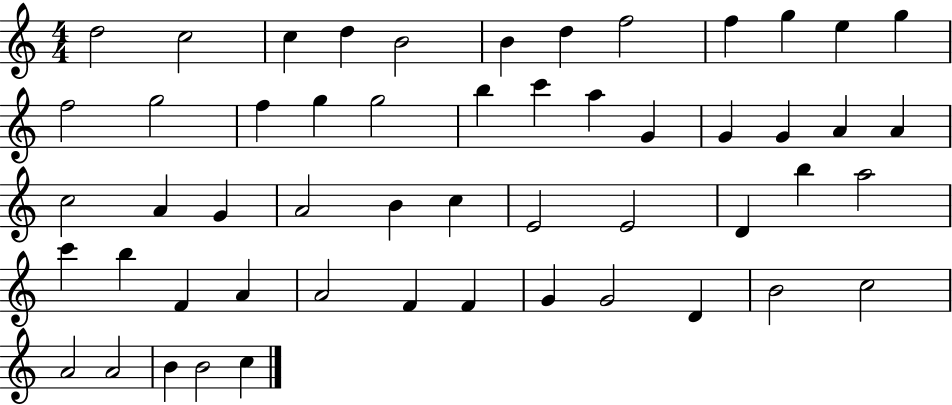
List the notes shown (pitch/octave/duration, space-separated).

D5/h C5/h C5/q D5/q B4/h B4/q D5/q F5/h F5/q G5/q E5/q G5/q F5/h G5/h F5/q G5/q G5/h B5/q C6/q A5/q G4/q G4/q G4/q A4/q A4/q C5/h A4/q G4/q A4/h B4/q C5/q E4/h E4/h D4/q B5/q A5/h C6/q B5/q F4/q A4/q A4/h F4/q F4/q G4/q G4/h D4/q B4/h C5/h A4/h A4/h B4/q B4/h C5/q